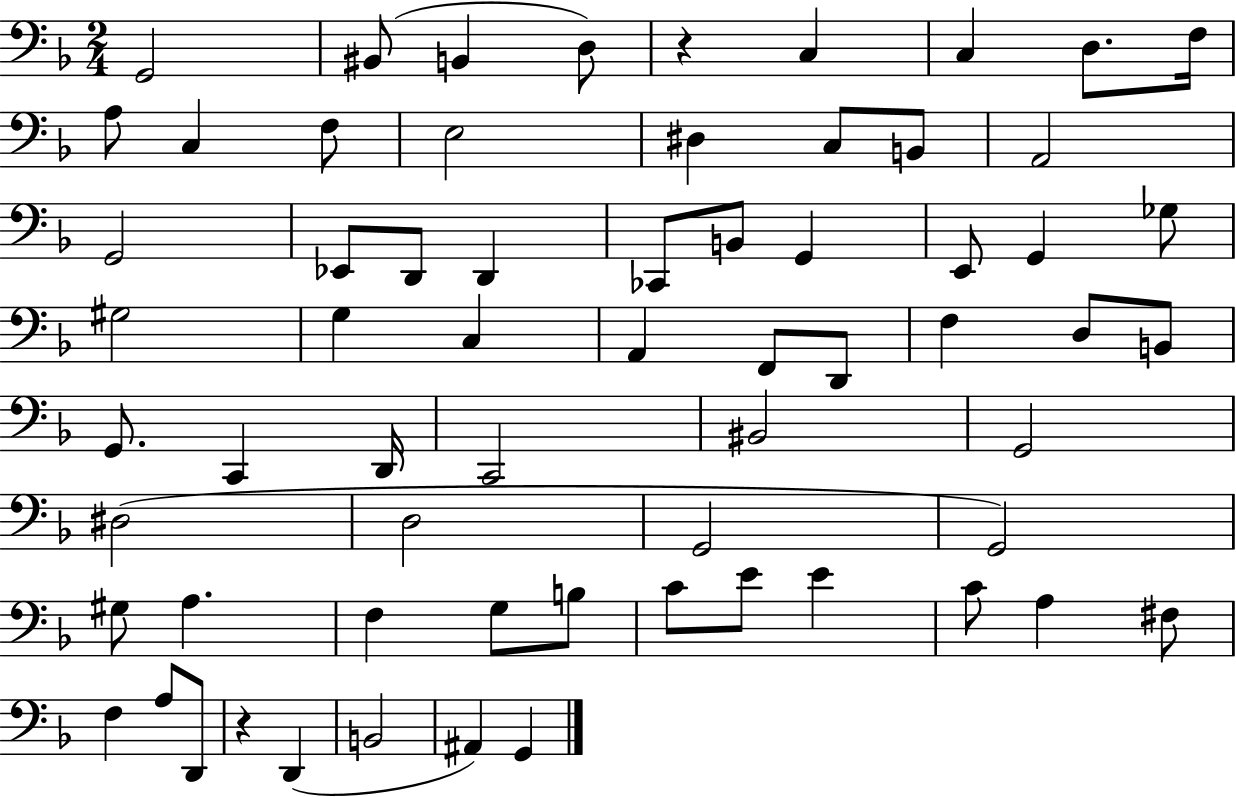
G2/h B#2/e B2/q D3/e R/q C3/q C3/q D3/e. F3/s A3/e C3/q F3/e E3/h D#3/q C3/e B2/e A2/h G2/h Eb2/e D2/e D2/q Cb2/e B2/e G2/q E2/e G2/q Gb3/e G#3/h G3/q C3/q A2/q F2/e D2/e F3/q D3/e B2/e G2/e. C2/q D2/s C2/h B#2/h G2/h D#3/h D3/h G2/h G2/h G#3/e A3/q. F3/q G3/e B3/e C4/e E4/e E4/q C4/e A3/q F#3/e F3/q A3/e D2/e R/q D2/q B2/h A#2/q G2/q